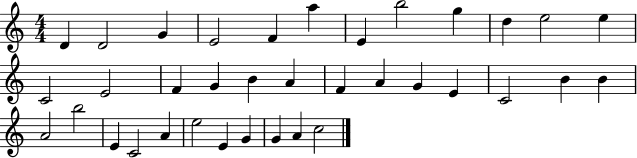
{
  \clef treble
  \numericTimeSignature
  \time 4/4
  \key c \major
  d'4 d'2 g'4 | e'2 f'4 a''4 | e'4 b''2 g''4 | d''4 e''2 e''4 | \break c'2 e'2 | f'4 g'4 b'4 a'4 | f'4 a'4 g'4 e'4 | c'2 b'4 b'4 | \break a'2 b''2 | e'4 c'2 a'4 | e''2 e'4 g'4 | g'4 a'4 c''2 | \break \bar "|."
}